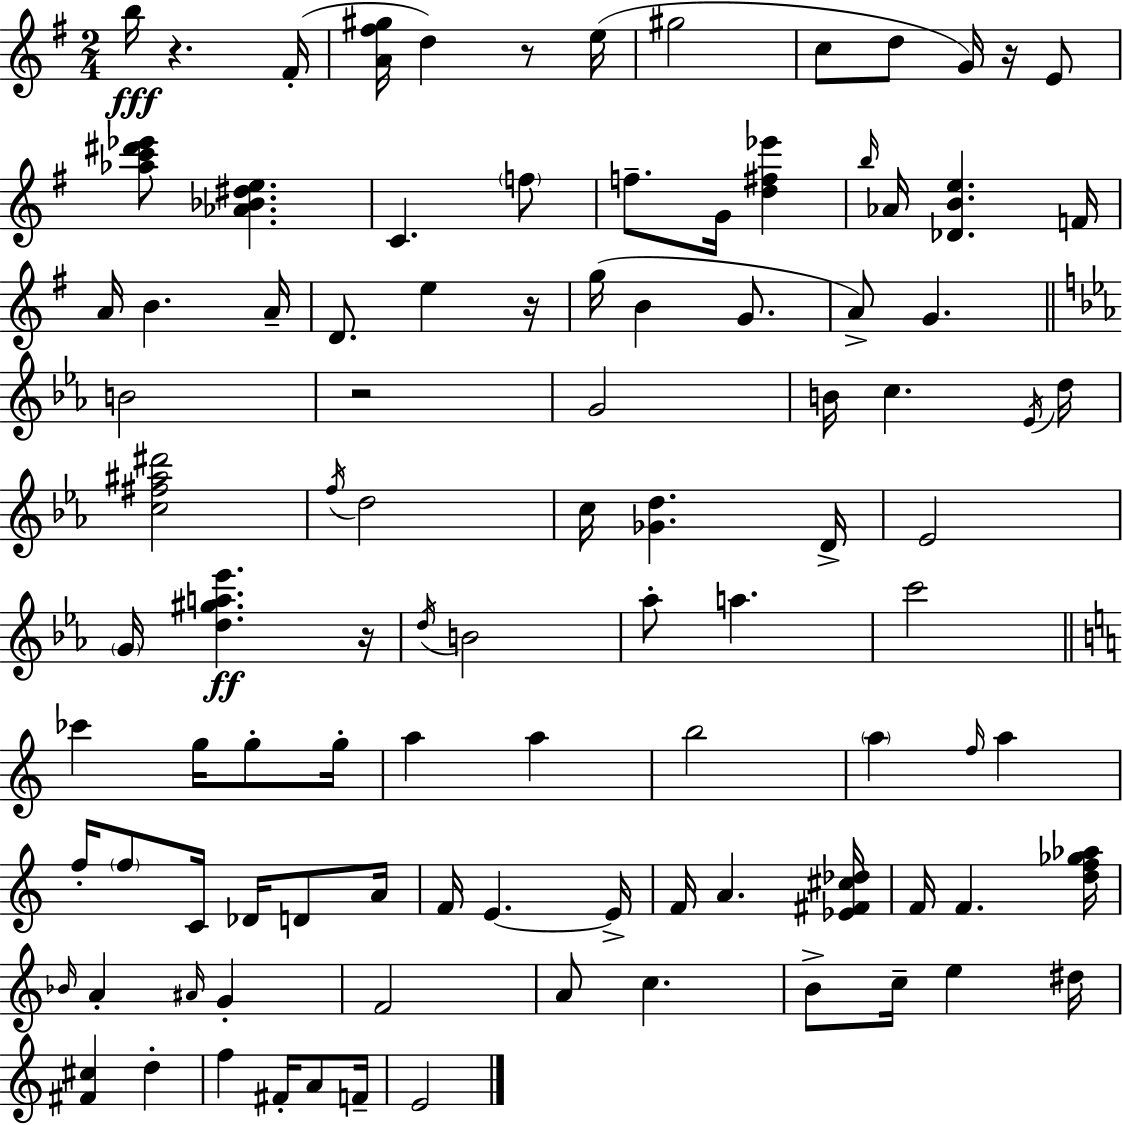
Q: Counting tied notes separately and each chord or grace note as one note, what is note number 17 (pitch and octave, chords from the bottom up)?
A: [D5,F#5,Eb6]